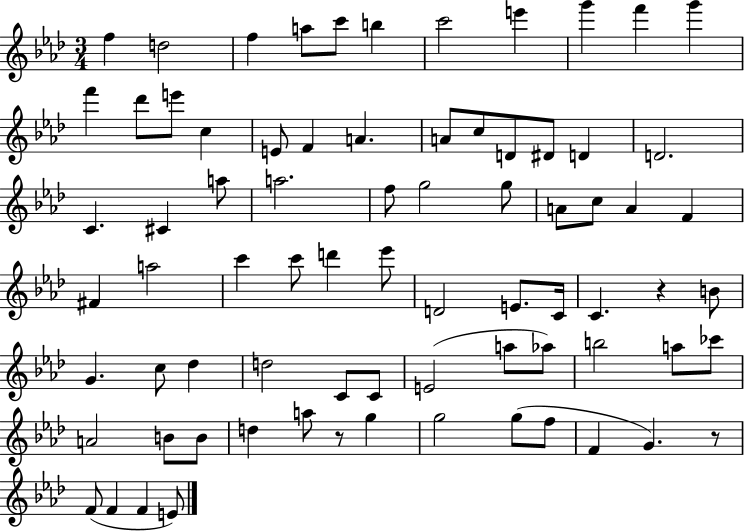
{
  \clef treble
  \numericTimeSignature
  \time 3/4
  \key aes \major
  f''4 d''2 | f''4 a''8 c'''8 b''4 | c'''2 e'''4 | g'''4 f'''4 g'''4 | \break f'''4 des'''8 e'''8 c''4 | e'8 f'4 a'4. | a'8 c''8 d'8 dis'8 d'4 | d'2. | \break c'4. cis'4 a''8 | a''2. | f''8 g''2 g''8 | a'8 c''8 a'4 f'4 | \break fis'4 a''2 | c'''4 c'''8 d'''4 ees'''8 | d'2 e'8. c'16 | c'4. r4 b'8 | \break g'4. c''8 des''4 | d''2 c'8 c'8 | e'2( a''8 aes''8) | b''2 a''8 ces'''8 | \break a'2 b'8 b'8 | d''4 a''8 r8 g''4 | g''2 g''8( f''8 | f'4 g'4.) r8 | \break f'8( f'4 f'4 e'8) | \bar "|."
}